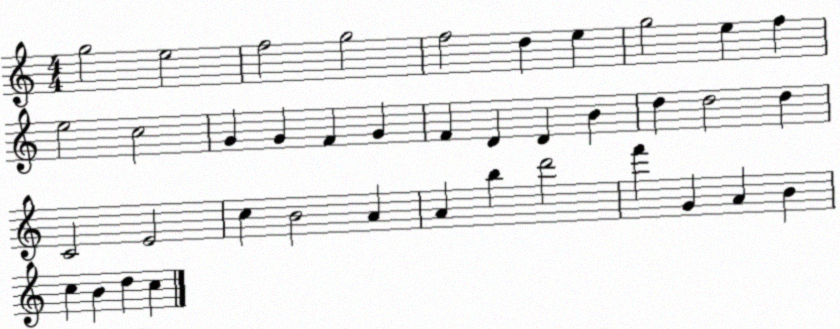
X:1
T:
M:4/4
L:1/8
K:C
g4 e4 | f4 g4 | f4 d2 e2 | g4 e2 f2 |
e4 c4 | G2 G2 F2 G2 | F2 D2 D2 B2 | d2 d4 d2 |
C4 E4 | c2 B4 A2 | A2 b2 d'4 | f'2 G2 A2 B2 |
c2 B2 d2 c2 |]